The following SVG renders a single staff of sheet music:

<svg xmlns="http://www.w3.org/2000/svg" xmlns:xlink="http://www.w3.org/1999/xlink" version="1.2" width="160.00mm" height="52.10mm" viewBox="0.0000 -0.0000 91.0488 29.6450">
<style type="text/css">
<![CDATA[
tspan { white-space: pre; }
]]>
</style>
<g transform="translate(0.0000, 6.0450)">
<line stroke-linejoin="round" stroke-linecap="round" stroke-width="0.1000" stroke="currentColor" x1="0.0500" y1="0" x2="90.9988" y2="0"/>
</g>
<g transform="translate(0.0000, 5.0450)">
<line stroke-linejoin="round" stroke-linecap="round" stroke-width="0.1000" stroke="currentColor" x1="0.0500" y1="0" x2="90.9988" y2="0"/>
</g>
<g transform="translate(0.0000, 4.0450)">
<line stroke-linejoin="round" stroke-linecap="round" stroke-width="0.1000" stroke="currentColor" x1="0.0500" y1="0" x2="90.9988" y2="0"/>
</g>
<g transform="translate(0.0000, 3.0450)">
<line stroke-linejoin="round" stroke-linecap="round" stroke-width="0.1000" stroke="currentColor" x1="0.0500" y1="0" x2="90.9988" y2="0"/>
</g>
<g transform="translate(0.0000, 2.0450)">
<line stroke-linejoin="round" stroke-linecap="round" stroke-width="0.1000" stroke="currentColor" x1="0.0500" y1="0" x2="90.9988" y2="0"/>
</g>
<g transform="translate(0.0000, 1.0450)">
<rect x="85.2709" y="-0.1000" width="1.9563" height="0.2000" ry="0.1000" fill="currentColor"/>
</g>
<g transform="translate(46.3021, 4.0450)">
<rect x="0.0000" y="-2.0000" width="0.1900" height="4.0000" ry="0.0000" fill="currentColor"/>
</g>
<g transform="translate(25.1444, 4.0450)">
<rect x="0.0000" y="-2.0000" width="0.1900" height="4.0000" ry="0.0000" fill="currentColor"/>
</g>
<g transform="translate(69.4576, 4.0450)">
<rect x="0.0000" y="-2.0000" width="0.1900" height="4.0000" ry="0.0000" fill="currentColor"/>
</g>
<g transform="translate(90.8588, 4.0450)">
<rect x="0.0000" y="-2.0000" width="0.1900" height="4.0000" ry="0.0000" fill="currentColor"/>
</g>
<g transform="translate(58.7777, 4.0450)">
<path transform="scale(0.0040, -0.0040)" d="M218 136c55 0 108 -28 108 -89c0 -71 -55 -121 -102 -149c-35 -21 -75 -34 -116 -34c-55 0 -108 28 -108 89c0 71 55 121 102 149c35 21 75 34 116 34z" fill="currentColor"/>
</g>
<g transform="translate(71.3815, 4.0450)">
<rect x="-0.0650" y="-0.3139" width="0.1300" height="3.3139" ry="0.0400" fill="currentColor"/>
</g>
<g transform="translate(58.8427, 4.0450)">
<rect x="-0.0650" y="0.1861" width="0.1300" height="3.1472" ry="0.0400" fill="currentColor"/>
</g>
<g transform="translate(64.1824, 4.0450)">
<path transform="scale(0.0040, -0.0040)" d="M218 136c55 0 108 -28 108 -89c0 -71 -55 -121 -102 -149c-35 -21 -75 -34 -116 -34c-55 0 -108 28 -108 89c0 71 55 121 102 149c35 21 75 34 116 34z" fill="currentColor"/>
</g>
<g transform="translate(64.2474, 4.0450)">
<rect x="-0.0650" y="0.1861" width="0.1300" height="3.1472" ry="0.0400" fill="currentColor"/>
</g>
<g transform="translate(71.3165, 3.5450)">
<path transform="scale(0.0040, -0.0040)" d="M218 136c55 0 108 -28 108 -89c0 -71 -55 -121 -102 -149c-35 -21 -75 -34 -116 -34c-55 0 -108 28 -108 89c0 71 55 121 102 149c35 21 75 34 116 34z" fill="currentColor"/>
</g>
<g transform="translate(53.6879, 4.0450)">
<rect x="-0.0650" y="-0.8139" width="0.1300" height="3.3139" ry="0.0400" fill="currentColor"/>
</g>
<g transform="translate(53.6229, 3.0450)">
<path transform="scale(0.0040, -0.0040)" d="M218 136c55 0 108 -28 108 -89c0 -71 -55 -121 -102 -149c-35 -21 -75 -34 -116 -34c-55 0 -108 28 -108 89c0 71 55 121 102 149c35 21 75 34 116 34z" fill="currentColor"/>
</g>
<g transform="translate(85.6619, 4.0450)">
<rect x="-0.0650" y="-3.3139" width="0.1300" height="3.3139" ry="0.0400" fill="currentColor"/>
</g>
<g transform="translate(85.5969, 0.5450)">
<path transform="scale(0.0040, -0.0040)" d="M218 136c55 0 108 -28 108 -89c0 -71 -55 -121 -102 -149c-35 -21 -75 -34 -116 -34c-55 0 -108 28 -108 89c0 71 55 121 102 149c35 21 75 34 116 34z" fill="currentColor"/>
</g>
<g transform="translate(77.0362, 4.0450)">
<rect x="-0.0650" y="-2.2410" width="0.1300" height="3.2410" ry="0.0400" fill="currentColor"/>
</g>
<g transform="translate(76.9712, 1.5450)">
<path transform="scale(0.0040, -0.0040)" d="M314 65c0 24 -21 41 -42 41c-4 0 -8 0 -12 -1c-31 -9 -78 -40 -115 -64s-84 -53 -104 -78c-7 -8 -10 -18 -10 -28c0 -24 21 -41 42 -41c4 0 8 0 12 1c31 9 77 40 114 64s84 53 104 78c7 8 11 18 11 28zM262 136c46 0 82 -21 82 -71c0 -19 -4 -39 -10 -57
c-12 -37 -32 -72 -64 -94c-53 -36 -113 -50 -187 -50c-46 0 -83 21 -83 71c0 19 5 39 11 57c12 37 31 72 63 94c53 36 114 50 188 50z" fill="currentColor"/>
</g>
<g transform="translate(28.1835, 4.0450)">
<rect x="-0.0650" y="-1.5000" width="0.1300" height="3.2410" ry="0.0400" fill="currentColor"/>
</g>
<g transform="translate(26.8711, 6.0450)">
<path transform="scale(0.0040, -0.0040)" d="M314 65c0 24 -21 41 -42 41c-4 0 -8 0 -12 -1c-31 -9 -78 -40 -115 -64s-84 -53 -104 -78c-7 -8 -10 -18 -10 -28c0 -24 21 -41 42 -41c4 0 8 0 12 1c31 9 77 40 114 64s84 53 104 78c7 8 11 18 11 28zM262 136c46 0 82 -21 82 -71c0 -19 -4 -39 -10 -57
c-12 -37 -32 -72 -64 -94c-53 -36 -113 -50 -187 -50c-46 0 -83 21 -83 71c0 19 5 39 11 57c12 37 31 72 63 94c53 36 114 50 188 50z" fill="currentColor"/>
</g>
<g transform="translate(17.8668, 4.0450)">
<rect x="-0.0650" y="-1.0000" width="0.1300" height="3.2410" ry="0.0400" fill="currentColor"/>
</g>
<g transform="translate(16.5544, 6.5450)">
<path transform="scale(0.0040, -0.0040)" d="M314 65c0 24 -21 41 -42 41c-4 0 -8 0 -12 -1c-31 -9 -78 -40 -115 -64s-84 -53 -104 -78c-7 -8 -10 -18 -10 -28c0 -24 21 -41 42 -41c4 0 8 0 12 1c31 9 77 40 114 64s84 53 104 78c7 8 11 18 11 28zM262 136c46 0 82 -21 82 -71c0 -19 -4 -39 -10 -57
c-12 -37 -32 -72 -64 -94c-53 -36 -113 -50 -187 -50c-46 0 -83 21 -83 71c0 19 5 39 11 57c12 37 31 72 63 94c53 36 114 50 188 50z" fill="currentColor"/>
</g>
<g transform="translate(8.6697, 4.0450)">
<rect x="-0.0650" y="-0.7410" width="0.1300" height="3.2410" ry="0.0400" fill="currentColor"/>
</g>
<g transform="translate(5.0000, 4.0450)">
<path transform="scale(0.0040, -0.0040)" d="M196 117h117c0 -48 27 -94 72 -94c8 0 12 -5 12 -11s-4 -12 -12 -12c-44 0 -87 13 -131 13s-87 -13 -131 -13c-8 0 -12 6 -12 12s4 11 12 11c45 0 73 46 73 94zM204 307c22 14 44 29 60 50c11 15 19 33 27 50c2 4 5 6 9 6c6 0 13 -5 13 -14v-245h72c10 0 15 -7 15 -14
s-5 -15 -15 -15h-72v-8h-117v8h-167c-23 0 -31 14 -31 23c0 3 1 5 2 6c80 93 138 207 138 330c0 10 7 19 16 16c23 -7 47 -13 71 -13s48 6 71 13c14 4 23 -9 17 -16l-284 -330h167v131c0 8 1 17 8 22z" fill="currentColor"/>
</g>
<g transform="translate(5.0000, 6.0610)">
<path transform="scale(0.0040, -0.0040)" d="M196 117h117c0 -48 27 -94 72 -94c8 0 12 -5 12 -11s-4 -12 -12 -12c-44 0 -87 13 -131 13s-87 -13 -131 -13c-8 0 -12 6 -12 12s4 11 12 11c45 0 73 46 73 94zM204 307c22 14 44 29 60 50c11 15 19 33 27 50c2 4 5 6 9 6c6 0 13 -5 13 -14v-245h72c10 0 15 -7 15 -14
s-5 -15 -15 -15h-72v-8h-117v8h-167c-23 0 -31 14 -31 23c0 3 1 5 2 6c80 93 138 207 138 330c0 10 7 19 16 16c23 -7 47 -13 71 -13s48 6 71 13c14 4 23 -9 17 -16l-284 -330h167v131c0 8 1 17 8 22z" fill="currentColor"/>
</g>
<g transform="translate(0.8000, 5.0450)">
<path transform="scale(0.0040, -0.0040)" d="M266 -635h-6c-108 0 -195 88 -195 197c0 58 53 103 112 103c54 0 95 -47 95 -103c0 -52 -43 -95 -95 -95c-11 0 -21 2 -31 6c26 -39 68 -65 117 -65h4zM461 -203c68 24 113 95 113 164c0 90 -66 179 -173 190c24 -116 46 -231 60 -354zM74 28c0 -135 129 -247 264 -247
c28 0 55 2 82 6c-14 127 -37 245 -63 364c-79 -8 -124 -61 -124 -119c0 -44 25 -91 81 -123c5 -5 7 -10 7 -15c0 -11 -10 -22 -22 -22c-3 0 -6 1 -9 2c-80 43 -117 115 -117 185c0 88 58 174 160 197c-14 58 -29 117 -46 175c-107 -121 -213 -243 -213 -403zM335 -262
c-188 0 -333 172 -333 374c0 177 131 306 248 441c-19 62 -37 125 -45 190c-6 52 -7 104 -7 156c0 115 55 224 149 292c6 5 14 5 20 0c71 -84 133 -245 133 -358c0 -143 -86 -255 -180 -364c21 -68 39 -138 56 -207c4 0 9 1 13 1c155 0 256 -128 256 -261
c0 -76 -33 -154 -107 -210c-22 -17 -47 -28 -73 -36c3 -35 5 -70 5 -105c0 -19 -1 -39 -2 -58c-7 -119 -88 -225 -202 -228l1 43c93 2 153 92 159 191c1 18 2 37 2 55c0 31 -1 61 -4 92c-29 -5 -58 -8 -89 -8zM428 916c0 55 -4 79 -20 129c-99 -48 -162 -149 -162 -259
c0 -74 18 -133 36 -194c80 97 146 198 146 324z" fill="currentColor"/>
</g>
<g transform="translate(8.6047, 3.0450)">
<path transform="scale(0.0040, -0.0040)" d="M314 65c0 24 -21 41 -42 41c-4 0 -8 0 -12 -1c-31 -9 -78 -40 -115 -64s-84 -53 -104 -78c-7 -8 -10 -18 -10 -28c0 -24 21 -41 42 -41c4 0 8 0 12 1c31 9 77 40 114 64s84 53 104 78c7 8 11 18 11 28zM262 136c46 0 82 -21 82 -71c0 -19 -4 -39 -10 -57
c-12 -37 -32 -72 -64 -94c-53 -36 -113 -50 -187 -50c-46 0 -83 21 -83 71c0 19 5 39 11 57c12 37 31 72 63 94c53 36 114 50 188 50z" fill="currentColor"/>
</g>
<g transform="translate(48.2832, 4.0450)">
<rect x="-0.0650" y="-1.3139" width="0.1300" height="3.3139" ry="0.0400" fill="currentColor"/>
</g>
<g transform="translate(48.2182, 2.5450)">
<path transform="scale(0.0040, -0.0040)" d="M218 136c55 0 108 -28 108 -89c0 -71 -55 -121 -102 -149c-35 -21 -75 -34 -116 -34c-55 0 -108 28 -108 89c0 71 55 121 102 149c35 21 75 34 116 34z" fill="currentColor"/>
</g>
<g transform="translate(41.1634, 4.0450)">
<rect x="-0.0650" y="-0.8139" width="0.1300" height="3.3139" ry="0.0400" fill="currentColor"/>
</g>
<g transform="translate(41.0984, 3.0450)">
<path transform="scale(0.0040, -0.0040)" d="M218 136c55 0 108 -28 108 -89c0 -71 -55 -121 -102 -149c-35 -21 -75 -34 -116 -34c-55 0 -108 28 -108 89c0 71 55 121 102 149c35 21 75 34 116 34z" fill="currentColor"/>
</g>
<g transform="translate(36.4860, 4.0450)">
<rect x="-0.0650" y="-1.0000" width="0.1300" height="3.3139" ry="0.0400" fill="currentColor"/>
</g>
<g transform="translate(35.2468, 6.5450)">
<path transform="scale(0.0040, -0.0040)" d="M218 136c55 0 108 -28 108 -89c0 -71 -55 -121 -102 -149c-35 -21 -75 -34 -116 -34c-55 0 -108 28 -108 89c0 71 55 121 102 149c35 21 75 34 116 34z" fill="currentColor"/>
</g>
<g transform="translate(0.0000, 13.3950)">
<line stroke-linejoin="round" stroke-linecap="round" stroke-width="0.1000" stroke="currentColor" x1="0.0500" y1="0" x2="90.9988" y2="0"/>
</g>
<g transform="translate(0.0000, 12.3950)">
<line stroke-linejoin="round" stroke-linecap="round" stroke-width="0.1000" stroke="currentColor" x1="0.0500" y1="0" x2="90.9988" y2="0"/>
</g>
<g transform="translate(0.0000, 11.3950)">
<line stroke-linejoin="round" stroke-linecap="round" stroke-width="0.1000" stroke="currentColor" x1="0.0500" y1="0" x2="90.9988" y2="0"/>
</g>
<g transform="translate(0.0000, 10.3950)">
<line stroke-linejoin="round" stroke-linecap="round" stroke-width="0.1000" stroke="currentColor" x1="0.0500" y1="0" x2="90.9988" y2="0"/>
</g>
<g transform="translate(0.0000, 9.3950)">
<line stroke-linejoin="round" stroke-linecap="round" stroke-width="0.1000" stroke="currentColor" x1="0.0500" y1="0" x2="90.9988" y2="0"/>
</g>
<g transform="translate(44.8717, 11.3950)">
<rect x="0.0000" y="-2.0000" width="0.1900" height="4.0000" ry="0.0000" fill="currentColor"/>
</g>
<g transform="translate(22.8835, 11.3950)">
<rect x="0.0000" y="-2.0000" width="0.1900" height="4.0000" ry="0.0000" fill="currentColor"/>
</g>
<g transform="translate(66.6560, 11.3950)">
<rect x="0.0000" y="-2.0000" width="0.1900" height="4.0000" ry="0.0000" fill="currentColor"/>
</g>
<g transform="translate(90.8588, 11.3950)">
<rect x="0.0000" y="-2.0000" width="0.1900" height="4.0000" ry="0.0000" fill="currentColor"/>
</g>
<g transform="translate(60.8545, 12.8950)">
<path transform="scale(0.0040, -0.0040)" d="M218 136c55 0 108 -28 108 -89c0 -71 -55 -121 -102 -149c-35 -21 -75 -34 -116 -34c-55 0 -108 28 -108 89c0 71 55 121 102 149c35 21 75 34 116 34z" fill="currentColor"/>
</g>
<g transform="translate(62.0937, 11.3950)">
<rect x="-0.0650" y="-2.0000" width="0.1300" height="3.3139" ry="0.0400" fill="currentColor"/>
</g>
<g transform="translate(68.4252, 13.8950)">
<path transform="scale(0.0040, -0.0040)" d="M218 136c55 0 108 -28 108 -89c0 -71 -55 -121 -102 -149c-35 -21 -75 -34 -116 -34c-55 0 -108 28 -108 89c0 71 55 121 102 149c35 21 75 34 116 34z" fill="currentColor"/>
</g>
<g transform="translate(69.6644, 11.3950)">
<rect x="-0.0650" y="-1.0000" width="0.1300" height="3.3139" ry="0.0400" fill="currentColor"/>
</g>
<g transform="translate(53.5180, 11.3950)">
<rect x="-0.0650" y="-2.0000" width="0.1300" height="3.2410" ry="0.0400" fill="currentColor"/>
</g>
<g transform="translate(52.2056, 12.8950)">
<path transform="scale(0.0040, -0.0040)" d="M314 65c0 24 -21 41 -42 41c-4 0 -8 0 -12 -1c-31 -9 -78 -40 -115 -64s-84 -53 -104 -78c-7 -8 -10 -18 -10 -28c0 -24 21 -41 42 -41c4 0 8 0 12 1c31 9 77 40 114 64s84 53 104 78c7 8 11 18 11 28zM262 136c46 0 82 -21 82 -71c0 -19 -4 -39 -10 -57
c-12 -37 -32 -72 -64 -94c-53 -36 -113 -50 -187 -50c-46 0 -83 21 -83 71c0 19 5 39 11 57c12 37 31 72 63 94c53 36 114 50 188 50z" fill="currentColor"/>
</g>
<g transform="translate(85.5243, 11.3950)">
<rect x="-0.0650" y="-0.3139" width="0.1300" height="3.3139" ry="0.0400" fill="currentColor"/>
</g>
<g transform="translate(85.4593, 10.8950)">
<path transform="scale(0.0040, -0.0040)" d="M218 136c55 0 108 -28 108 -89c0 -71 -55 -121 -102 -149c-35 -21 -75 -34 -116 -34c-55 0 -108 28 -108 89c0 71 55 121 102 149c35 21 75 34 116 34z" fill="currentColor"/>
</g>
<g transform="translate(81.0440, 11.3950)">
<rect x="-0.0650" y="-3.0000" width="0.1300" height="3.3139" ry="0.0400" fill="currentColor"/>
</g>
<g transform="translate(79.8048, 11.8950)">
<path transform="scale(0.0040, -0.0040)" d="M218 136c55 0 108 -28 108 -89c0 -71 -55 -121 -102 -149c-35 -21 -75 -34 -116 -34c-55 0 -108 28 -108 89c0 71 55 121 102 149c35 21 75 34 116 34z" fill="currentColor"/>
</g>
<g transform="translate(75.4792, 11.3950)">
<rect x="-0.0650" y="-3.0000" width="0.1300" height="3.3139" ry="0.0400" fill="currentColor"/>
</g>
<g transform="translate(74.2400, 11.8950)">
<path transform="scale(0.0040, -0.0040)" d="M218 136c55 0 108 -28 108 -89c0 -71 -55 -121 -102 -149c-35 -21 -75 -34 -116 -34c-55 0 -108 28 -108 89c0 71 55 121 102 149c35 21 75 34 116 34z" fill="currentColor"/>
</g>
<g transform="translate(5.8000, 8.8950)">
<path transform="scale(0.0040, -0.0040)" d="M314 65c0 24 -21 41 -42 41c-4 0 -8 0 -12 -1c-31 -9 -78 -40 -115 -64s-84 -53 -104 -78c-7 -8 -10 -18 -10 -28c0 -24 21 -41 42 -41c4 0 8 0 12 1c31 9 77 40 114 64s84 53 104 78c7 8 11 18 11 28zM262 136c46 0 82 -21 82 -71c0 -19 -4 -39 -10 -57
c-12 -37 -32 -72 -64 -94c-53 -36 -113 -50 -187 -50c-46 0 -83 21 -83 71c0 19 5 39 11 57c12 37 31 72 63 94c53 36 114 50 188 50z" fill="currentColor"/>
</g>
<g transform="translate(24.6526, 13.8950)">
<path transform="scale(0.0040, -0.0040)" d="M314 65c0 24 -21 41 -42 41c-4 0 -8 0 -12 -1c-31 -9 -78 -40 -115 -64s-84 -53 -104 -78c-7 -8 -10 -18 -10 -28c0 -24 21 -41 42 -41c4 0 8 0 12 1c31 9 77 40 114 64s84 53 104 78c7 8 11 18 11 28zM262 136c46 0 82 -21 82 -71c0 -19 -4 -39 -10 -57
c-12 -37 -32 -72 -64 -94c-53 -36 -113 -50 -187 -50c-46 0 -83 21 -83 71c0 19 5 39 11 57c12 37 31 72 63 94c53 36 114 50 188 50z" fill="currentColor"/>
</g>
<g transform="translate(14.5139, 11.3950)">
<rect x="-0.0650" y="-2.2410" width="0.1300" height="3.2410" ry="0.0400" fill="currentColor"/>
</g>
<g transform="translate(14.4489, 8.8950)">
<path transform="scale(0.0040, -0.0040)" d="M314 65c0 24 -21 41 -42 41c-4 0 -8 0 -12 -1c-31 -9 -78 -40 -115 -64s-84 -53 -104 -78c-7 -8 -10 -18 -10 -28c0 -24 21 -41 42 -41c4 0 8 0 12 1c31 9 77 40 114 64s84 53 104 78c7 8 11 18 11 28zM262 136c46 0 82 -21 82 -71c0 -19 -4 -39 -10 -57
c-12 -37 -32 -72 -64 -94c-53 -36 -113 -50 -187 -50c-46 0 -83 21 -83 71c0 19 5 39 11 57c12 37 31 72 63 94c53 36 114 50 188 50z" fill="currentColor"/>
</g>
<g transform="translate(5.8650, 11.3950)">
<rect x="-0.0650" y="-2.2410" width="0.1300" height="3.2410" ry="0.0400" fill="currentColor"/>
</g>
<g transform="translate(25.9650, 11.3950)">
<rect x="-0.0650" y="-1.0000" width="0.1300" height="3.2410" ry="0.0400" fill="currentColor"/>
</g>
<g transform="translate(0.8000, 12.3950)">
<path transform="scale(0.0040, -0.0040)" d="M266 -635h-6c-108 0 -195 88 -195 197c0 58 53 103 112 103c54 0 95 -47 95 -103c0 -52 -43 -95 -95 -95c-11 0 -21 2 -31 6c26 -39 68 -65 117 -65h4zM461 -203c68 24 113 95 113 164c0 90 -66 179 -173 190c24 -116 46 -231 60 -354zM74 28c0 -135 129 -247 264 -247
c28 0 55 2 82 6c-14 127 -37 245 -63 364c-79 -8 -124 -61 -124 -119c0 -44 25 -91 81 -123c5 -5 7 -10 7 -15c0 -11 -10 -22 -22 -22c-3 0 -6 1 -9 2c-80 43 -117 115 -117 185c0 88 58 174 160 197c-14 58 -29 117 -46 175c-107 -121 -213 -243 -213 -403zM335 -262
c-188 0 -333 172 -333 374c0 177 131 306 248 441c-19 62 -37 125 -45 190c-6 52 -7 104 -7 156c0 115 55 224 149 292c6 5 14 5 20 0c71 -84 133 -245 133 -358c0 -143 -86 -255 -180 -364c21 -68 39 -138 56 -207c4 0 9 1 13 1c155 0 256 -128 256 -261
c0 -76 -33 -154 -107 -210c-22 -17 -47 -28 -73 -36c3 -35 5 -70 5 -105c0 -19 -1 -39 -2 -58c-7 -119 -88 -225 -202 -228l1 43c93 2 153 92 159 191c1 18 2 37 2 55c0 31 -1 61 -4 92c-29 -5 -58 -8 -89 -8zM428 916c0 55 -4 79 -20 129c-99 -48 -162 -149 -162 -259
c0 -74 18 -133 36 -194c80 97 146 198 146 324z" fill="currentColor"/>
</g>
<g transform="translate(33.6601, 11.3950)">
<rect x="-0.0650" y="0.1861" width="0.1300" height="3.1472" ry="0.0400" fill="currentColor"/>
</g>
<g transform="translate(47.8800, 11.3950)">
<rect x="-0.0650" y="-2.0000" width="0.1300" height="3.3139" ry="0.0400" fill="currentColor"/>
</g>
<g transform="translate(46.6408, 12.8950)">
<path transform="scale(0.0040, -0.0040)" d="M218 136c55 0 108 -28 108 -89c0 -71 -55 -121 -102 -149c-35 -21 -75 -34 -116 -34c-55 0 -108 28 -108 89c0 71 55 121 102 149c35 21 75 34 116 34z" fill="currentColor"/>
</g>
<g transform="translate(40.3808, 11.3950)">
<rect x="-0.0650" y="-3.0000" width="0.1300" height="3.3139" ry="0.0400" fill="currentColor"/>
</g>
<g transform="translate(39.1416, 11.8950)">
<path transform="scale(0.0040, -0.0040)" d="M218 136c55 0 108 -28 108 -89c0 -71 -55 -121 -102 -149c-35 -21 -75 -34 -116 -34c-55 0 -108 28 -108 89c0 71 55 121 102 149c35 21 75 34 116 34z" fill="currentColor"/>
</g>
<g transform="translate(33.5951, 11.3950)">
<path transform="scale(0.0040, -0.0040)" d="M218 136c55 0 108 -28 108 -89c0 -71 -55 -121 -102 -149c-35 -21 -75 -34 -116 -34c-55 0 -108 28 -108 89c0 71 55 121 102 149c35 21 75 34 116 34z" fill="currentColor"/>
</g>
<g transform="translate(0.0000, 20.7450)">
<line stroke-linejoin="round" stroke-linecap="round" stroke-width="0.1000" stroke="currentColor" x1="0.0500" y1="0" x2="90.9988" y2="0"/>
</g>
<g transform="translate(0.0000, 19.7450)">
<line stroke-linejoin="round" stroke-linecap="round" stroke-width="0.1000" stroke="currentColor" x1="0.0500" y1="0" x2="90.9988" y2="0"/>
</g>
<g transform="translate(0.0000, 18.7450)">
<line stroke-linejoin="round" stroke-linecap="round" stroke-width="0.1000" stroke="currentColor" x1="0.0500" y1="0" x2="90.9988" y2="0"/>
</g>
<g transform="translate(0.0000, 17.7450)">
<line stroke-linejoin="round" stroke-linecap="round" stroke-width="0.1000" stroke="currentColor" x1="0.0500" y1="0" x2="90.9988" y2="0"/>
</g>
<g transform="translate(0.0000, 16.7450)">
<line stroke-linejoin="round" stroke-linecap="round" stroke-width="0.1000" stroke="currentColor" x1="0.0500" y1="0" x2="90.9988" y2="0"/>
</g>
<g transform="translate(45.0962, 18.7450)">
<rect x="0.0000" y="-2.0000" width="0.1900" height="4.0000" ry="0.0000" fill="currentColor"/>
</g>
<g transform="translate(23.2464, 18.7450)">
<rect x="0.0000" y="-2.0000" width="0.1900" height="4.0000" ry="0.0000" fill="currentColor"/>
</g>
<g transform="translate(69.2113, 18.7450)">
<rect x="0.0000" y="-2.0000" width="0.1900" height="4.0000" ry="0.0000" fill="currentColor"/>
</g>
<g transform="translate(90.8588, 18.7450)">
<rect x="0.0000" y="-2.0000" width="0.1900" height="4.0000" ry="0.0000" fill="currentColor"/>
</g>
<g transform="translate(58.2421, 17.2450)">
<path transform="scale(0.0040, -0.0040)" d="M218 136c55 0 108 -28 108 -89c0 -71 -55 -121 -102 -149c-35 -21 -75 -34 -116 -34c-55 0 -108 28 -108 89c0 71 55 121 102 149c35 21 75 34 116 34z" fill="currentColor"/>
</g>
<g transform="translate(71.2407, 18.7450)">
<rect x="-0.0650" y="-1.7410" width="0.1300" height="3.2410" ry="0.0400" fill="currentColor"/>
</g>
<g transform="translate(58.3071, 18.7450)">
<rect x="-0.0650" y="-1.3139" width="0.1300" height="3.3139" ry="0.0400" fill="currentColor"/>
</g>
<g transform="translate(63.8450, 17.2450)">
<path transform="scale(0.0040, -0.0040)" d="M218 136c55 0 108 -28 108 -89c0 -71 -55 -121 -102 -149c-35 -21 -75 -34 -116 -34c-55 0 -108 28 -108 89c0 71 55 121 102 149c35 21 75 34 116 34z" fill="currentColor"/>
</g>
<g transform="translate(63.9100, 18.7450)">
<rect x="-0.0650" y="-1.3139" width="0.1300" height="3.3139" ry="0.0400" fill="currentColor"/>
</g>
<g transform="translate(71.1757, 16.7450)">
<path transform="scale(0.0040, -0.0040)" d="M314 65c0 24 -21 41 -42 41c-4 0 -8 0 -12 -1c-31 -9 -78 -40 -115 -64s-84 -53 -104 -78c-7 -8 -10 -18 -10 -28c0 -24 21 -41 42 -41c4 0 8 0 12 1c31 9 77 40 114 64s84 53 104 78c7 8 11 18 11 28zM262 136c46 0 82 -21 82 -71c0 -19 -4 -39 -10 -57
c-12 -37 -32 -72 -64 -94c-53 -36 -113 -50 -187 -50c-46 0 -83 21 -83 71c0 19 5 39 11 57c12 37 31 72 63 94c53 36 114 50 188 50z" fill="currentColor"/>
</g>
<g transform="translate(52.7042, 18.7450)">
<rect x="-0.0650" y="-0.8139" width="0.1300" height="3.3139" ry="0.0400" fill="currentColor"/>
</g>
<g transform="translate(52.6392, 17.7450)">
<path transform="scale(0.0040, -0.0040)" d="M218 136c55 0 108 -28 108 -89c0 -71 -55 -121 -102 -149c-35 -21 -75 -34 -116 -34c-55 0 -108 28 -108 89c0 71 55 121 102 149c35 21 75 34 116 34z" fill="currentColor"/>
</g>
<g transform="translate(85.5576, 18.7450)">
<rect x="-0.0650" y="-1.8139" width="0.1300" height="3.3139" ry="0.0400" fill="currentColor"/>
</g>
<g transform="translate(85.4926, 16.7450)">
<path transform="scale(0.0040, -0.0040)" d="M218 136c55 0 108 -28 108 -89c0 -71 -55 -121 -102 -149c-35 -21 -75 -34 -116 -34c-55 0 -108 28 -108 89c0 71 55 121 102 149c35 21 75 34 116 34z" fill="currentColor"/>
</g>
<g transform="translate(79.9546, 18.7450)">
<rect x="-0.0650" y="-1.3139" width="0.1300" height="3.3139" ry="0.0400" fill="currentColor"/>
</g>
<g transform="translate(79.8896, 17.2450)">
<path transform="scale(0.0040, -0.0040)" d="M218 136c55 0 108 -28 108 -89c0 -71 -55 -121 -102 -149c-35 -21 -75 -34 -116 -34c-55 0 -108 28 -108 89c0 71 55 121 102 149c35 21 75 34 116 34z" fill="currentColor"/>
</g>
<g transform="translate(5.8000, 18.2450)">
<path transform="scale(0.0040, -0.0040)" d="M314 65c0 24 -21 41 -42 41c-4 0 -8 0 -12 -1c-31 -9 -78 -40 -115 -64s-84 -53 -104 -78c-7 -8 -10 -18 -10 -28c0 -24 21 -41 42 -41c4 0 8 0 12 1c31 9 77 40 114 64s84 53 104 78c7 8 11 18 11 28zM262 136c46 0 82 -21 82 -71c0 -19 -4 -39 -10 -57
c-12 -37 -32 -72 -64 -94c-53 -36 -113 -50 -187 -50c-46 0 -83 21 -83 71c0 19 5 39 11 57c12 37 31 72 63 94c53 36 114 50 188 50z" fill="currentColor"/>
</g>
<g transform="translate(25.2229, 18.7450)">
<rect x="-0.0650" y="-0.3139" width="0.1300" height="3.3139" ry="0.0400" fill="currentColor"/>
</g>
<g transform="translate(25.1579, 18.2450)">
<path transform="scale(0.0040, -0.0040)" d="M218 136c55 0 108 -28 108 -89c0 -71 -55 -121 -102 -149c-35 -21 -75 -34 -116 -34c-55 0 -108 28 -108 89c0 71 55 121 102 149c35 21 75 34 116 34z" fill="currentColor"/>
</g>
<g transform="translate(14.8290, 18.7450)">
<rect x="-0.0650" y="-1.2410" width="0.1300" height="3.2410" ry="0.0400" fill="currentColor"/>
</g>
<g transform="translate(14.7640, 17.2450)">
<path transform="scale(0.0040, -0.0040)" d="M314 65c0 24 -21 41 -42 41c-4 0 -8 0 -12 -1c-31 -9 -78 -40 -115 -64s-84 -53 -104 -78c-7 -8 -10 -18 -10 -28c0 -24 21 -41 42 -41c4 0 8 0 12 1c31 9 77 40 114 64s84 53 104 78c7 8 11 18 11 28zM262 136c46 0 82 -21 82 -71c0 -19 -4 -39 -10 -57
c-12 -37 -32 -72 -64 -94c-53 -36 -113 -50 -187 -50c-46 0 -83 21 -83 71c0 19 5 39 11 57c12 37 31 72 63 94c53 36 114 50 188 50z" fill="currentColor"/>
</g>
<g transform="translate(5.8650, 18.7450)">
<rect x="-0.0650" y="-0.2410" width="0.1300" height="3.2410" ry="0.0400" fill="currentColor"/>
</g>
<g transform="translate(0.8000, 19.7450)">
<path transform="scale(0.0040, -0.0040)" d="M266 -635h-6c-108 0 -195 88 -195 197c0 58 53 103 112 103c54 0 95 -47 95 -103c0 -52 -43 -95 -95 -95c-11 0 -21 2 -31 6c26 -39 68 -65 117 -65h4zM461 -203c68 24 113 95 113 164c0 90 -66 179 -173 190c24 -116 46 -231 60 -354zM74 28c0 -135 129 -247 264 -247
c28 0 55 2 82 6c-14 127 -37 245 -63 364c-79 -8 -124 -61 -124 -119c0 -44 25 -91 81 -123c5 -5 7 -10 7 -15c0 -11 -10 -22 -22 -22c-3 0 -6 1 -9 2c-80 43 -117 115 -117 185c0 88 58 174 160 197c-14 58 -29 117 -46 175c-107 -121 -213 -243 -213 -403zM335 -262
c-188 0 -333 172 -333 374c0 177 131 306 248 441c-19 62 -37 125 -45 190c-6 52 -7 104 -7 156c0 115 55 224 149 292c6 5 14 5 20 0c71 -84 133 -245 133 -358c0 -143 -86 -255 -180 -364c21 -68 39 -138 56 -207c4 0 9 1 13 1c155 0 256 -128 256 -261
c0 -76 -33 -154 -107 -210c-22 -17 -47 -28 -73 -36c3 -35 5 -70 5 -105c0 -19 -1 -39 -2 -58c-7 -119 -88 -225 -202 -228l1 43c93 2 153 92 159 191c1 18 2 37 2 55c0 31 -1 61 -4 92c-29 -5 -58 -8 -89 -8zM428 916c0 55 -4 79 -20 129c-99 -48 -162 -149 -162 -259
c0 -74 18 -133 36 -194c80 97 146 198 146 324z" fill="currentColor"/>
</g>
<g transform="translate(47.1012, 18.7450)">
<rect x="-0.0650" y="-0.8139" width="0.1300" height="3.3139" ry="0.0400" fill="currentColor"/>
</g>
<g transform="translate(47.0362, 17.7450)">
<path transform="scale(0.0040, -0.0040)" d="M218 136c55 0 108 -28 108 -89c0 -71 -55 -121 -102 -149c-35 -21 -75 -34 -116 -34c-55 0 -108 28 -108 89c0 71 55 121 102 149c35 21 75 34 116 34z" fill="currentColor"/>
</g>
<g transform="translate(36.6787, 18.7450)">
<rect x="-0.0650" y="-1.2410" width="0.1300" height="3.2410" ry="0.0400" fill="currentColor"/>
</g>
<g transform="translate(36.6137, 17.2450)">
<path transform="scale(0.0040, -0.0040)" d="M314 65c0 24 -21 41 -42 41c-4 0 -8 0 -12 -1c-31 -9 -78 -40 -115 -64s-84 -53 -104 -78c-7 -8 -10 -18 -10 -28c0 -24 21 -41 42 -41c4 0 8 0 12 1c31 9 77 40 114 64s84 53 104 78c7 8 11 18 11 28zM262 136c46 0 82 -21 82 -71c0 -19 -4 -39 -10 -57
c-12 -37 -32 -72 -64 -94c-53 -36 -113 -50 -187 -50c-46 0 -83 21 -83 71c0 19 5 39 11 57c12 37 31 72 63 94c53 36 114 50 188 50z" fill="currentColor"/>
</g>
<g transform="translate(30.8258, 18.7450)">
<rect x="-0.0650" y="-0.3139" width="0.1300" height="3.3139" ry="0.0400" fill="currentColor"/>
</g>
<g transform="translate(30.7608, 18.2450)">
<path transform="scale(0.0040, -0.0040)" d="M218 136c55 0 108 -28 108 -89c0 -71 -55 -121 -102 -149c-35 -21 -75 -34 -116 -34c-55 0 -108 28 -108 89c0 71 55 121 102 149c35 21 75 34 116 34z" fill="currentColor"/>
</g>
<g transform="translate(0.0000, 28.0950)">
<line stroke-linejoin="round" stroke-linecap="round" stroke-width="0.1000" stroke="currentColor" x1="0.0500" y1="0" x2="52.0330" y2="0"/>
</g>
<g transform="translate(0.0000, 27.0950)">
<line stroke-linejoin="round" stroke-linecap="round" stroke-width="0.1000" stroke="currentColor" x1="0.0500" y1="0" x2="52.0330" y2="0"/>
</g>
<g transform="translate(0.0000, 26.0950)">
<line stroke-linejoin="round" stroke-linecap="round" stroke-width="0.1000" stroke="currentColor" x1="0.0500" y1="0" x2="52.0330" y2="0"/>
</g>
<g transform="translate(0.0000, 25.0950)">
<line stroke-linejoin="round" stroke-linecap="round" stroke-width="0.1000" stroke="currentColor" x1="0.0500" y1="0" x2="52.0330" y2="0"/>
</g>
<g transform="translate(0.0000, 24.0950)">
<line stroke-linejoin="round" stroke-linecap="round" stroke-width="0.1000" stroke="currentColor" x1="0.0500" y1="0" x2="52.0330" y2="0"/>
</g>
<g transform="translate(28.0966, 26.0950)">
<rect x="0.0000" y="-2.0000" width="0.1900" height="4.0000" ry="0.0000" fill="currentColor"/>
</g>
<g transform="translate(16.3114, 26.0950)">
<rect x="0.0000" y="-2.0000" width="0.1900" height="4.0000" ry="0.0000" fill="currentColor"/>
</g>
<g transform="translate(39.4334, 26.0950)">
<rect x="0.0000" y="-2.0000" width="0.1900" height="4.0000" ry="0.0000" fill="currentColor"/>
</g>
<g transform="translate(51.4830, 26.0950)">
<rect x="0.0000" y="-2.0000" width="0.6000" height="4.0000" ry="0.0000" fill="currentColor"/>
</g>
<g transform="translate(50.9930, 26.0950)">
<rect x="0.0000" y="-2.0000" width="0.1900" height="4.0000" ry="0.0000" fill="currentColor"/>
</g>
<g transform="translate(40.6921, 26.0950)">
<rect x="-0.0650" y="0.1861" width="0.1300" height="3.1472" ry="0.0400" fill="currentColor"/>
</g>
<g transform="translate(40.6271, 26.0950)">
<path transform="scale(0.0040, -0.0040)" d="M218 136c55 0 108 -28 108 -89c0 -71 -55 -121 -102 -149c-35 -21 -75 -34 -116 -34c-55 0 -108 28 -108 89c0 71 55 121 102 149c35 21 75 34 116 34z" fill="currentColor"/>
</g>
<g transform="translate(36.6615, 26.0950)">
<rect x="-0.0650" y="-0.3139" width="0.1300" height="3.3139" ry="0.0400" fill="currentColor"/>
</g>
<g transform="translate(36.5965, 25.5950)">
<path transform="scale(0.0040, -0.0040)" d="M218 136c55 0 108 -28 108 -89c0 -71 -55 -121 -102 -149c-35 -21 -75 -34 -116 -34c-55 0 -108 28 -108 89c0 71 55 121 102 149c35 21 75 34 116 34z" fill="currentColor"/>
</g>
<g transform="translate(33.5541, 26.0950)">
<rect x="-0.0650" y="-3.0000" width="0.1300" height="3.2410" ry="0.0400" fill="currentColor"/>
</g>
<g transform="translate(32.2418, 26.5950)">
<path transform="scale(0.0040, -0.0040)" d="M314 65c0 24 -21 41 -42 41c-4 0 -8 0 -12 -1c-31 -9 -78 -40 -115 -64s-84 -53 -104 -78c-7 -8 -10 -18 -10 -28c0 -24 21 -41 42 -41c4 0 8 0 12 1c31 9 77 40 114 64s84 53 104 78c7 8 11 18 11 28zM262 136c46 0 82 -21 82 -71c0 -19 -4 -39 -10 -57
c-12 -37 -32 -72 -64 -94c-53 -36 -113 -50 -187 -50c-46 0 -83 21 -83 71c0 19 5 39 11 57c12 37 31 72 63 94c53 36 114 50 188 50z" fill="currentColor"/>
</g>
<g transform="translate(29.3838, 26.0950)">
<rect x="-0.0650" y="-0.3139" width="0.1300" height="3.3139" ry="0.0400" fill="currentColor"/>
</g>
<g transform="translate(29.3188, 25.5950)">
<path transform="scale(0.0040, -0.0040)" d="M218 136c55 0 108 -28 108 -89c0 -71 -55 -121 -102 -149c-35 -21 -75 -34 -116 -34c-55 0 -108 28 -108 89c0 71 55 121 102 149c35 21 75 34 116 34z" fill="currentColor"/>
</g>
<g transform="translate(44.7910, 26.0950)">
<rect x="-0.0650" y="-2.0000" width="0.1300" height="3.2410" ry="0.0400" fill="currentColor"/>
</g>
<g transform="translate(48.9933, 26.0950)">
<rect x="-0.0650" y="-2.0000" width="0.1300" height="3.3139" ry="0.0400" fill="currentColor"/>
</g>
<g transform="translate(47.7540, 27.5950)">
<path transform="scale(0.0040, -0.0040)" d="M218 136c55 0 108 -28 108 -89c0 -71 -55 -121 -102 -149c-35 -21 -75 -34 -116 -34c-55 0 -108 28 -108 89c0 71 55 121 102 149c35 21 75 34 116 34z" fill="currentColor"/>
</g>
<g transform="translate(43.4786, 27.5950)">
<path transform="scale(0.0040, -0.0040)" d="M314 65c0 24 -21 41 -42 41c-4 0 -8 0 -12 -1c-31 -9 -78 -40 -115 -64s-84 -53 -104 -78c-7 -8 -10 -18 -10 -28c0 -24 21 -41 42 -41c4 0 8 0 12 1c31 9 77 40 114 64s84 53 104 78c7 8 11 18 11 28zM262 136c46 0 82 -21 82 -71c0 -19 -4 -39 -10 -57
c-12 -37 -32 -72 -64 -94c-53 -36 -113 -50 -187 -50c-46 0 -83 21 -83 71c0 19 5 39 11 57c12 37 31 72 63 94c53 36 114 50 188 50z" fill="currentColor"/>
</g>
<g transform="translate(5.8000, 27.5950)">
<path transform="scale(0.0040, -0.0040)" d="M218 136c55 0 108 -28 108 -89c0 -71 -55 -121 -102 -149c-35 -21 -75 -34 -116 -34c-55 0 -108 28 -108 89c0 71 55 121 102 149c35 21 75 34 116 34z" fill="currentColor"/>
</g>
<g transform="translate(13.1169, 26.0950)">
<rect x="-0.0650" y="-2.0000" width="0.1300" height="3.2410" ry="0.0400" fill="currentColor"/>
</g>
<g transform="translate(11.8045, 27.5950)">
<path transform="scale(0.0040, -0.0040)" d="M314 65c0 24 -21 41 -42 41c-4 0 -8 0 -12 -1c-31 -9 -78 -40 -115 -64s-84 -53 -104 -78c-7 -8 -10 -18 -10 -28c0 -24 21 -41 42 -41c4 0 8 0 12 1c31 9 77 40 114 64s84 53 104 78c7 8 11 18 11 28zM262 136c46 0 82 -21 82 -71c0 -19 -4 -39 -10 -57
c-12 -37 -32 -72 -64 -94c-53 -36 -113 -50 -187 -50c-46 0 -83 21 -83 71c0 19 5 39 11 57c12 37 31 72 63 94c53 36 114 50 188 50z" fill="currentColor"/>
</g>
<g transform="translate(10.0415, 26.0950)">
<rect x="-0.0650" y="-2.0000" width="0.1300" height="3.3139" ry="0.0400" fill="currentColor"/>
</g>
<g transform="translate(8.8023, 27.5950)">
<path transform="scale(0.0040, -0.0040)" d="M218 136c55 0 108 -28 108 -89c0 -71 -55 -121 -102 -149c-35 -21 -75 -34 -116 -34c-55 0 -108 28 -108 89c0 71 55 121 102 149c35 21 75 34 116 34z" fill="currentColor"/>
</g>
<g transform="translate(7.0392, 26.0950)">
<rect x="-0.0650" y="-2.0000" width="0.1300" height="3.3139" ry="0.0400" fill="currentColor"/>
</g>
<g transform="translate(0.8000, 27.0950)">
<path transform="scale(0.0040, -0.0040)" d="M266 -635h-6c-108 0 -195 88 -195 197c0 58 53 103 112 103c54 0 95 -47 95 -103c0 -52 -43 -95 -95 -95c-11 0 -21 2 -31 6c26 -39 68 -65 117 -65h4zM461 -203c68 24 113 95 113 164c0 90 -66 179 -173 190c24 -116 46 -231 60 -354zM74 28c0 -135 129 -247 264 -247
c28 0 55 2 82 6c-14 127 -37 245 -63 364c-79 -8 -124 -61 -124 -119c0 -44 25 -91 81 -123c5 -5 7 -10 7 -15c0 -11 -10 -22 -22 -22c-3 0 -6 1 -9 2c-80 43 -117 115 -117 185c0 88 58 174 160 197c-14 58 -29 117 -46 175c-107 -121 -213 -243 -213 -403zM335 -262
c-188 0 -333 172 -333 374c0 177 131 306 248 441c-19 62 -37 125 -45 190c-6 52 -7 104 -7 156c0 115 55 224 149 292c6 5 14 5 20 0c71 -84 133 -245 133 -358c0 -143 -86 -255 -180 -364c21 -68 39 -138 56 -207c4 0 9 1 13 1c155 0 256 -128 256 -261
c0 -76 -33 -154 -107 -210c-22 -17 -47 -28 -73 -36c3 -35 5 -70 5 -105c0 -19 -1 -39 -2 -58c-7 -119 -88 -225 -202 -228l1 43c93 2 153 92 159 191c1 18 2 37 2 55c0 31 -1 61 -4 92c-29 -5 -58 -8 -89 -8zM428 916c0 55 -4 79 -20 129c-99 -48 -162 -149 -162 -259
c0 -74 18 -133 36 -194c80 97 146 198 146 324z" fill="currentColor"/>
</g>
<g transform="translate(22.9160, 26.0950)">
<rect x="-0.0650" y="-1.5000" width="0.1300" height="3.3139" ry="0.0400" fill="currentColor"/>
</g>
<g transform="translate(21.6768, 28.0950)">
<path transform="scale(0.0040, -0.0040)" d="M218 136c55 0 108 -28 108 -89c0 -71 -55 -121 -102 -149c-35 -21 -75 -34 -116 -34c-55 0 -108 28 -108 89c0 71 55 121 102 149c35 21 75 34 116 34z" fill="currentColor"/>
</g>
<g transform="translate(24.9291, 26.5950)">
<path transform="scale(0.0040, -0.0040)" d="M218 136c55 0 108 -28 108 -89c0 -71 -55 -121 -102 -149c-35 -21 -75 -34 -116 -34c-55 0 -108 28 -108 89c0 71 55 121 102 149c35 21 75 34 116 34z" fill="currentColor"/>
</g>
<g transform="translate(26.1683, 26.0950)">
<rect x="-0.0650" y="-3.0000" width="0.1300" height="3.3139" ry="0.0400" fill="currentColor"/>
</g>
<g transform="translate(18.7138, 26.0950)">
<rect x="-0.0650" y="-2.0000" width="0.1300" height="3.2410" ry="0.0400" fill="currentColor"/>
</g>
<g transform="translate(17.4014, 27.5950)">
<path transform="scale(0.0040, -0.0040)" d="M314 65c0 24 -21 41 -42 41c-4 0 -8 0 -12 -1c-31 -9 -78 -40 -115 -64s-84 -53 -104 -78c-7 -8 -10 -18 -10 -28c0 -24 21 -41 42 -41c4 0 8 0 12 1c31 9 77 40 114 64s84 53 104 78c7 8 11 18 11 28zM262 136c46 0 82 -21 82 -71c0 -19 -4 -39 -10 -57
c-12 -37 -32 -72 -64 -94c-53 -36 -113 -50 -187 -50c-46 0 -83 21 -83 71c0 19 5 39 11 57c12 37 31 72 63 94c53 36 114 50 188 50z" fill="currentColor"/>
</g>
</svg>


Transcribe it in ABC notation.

X:1
T:
M:4/4
L:1/8
K:C
d4 D4 | E4 D2 d2 | e2 d2 B2 B2 | c2 g4 b2 |
g4 g4 | D4 B2 A2 | F2 F4 F2 | D2 A2 A2 c2 |
c4 e4 | c2 c2 e4 | d2 d2 e2 e2 | f4 e2 f2 |
F2 F2 F4 | F4 E2 A2 | c2 A4 c2 | B2 F4 F2 |]